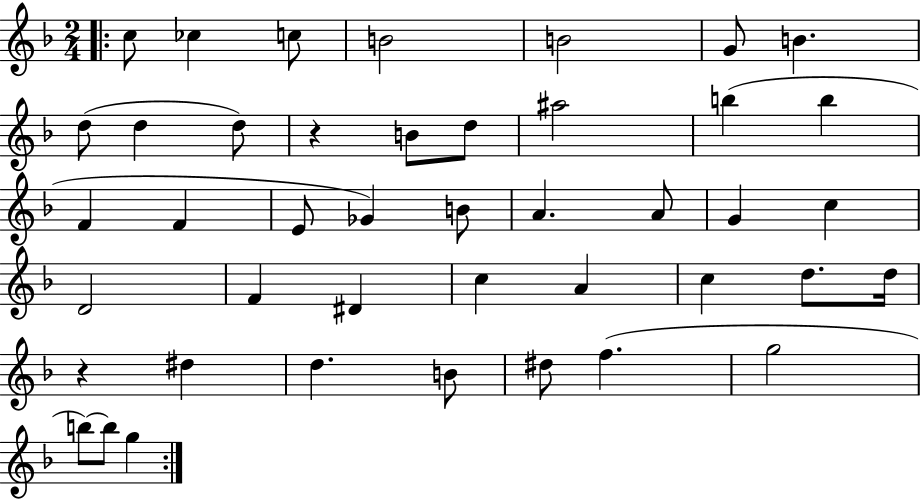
X:1
T:
M:2/4
L:1/8
K:F
|: c _c2 =c | =B4 | =B4 | G =B3 |
(d d2 d) | z2 =B d | ^a4 | (=b2 =b2 |
F2 F2 | E _G2) =B | A3 A | G2 c2 |
D4 | F2 ^D2 | c2 A2 | c2 d3/2 d/2 |
z2 ^d2 | d3 =B | ^d (f3 | g4 |
=b-) =b g2 :|